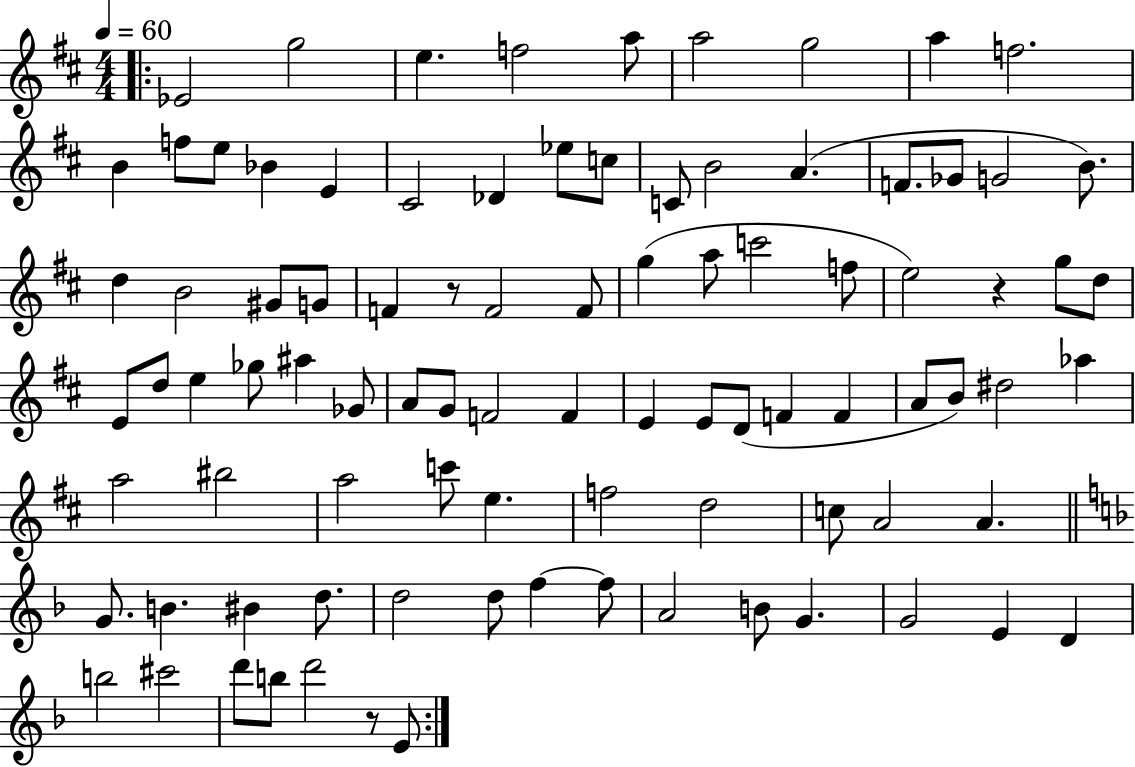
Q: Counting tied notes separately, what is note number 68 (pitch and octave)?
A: A4